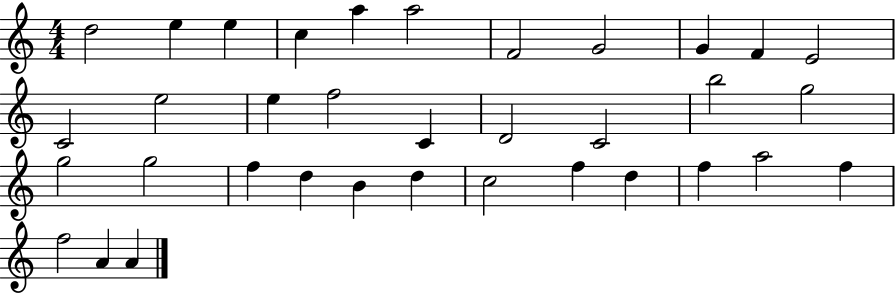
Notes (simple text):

D5/h E5/q E5/q C5/q A5/q A5/h F4/h G4/h G4/q F4/q E4/h C4/h E5/h E5/q F5/h C4/q D4/h C4/h B5/h G5/h G5/h G5/h F5/q D5/q B4/q D5/q C5/h F5/q D5/q F5/q A5/h F5/q F5/h A4/q A4/q